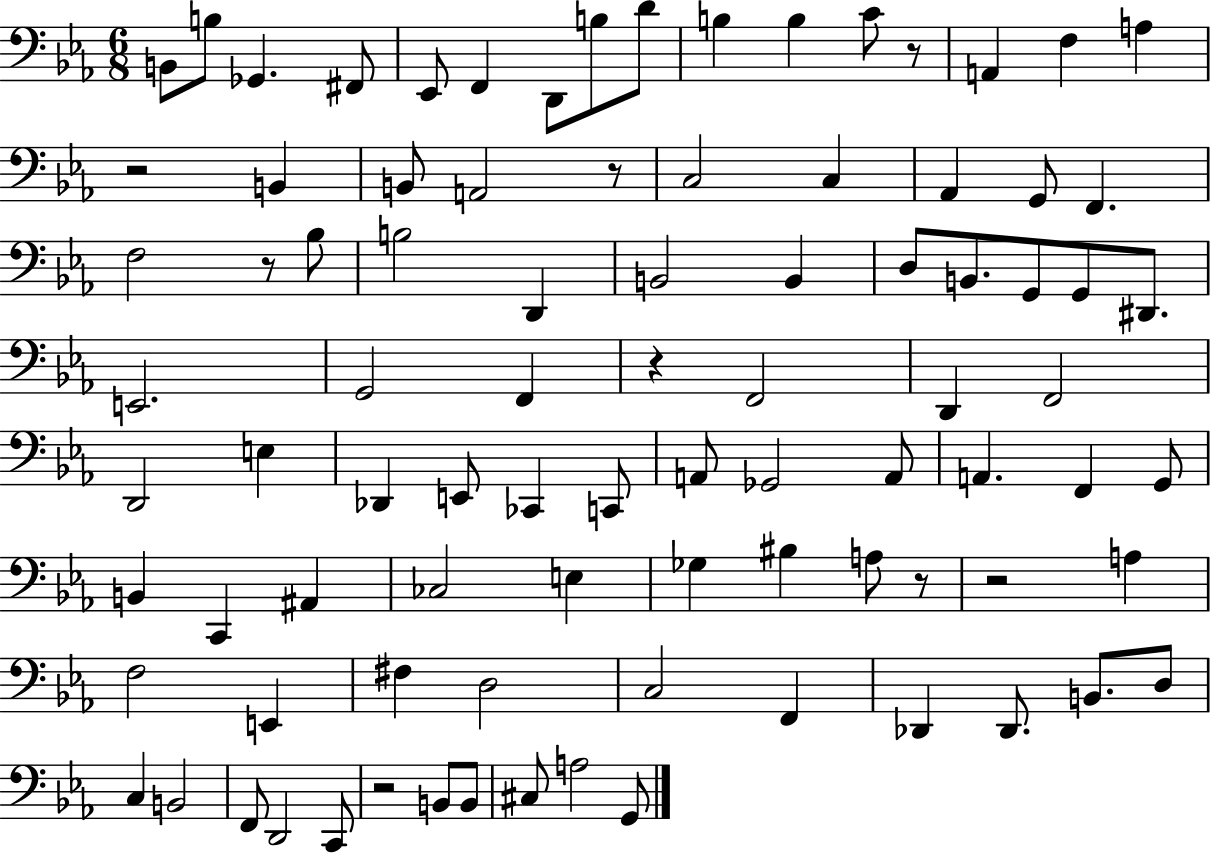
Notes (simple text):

B2/e B3/e Gb2/q. F#2/e Eb2/e F2/q D2/e B3/e D4/e B3/q B3/q C4/e R/e A2/q F3/q A3/q R/h B2/q B2/e A2/h R/e C3/h C3/q Ab2/q G2/e F2/q. F3/h R/e Bb3/e B3/h D2/q B2/h B2/q D3/e B2/e. G2/e G2/e D#2/e. E2/h. G2/h F2/q R/q F2/h D2/q F2/h D2/h E3/q Db2/q E2/e Cb2/q C2/e A2/e Gb2/h A2/e A2/q. F2/q G2/e B2/q C2/q A#2/q Cb3/h E3/q Gb3/q B#3/q A3/e R/e R/h A3/q F3/h E2/q F#3/q D3/h C3/h F2/q Db2/q Db2/e. B2/e. D3/e C3/q B2/h F2/e D2/h C2/e R/h B2/e B2/e C#3/e A3/h G2/e